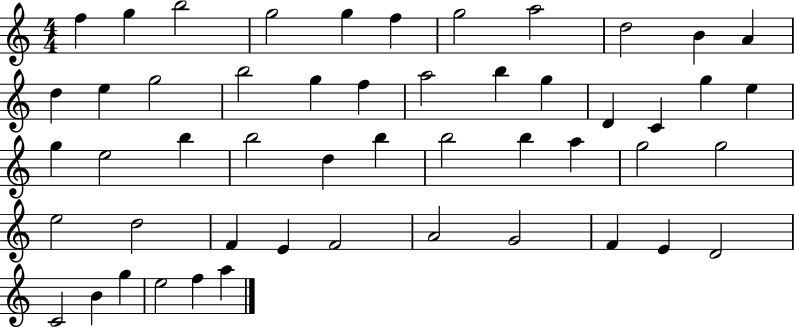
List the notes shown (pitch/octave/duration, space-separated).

F5/q G5/q B5/h G5/h G5/q F5/q G5/h A5/h D5/h B4/q A4/q D5/q E5/q G5/h B5/h G5/q F5/q A5/h B5/q G5/q D4/q C4/q G5/q E5/q G5/q E5/h B5/q B5/h D5/q B5/q B5/h B5/q A5/q G5/h G5/h E5/h D5/h F4/q E4/q F4/h A4/h G4/h F4/q E4/q D4/h C4/h B4/q G5/q E5/h F5/q A5/q